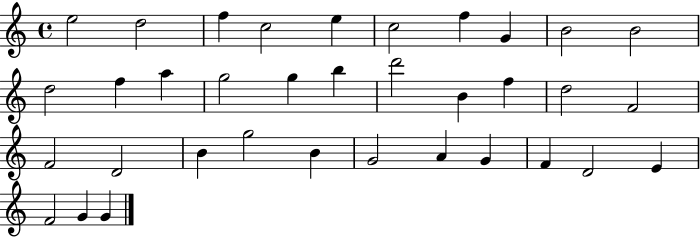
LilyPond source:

{
  \clef treble
  \time 4/4
  \defaultTimeSignature
  \key c \major
  e''2 d''2 | f''4 c''2 e''4 | c''2 f''4 g'4 | b'2 b'2 | \break d''2 f''4 a''4 | g''2 g''4 b''4 | d'''2 b'4 f''4 | d''2 f'2 | \break f'2 d'2 | b'4 g''2 b'4 | g'2 a'4 g'4 | f'4 d'2 e'4 | \break f'2 g'4 g'4 | \bar "|."
}